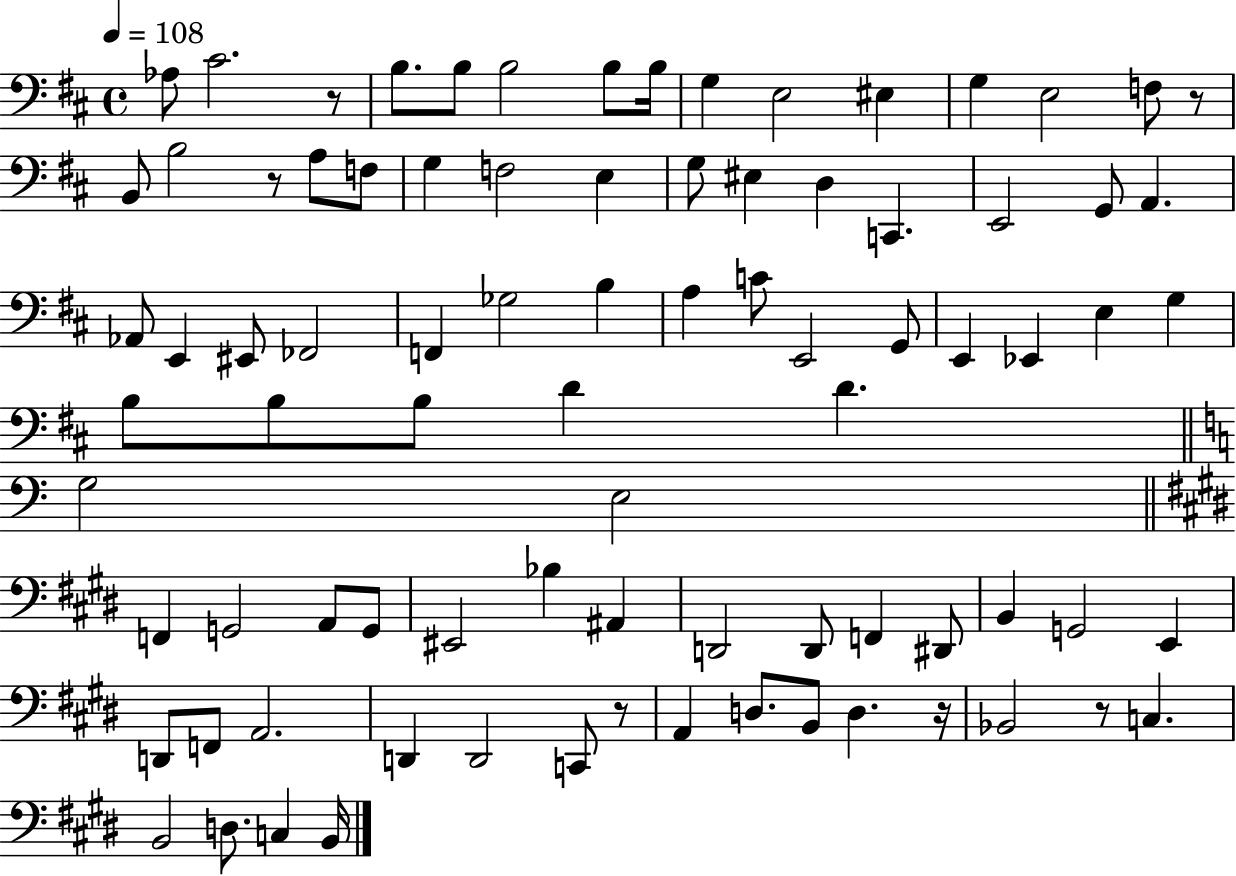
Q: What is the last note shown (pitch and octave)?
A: B2